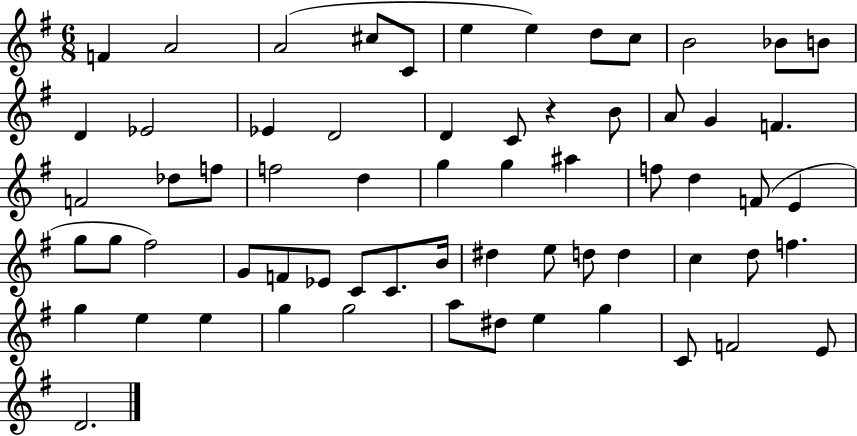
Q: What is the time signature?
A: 6/8